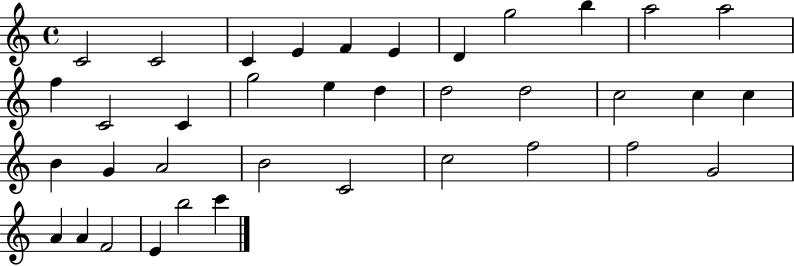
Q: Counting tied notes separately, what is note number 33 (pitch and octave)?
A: A4